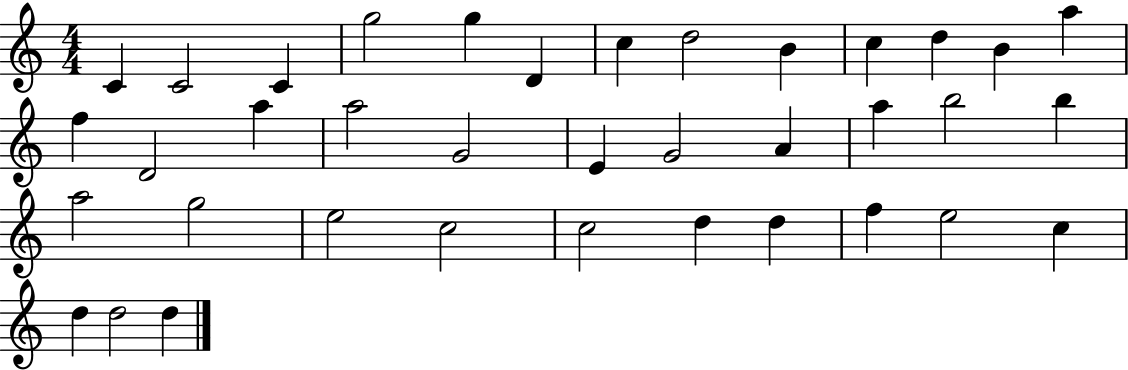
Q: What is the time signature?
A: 4/4